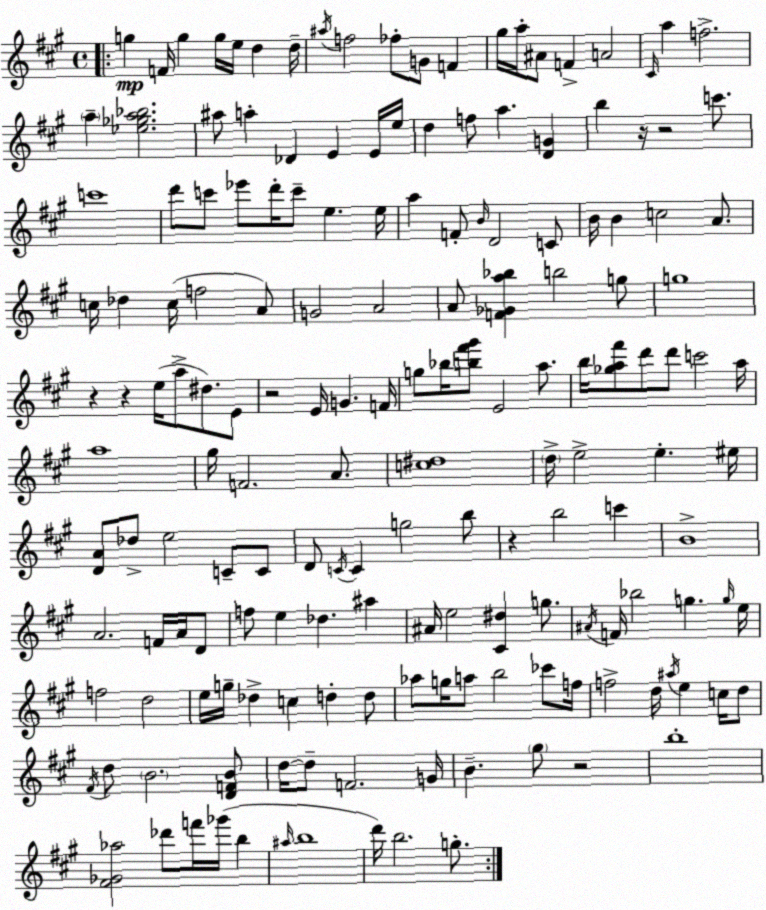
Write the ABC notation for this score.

X:1
T:
M:C
L:1/8
K:A
|: !mp!=g2 =F/2 =g2 =g/2 e/2 d2 !tenuto!d/2 | {/^a/2} =f4 ._f =G =F2 | g/2 .a/2 ^A !accent!=F2 =A4 | {C/2} a2 !accent!=f6 |
!tenuto!a2 [_e_ga_b]6 | ^a .=a2 _D2 E2 E/2 e/2 | d2 =f a3 [D=G]2 | b2 z/2 z4 =c'3/2 |
=c'8 | d' =c' _e' .d'/2 !tenuto!=c' =e3 =e/2 | a2 .=F {B/2} D4 =C | B/2 B2 =c4 A3/2 |
=c/2 _d2 (=c/2 =f4 A) | =G4 A4 | A [=F_Ga_b]2 =b4 =g | =g8 |
z2 z2 (e/2 !accent!a ^d3/2) E | z4 E/2 =G3 =F/2 | =g _b/2 [=bf'^g'] E4 a3/2 | b/2 [_gaf'] d' d' =c'4 a/2 |
a8 | g/2 =F6 A3/2 | [=c^d]8 | !accent!d/2 !accent!e4 .e3 ^e/2 |
[DA] !accent!_d e4 !tenuto!=C =C | D {/=C/2} =C2 =g4 b | z2 b4 =c'2 | !accent!B8 |
A6 =F/2 A/2 D | =f e2 _d3 ^a2 | ^A/2 e4 [C^d]2 =g3/2 | {/^A/2} =F/2 _b4 =g3 {=g/2} e/2 |
=f4 d4 | e/2 !tenuto!=g/2 !accent!_d2 =c2 .=d2 =d | _a =g/2 =a b4 _c' =f/2 | !accent!=f4 d/2 {/^a/2} e2 =c/2 d |
{/F/2} d B6 [D=FB] | d/2- !tenuto!d =F6 =G/2 | !tenuto!B3 g z4 | .b8 |
[F_G_a]4 _d' =f'/2 (_g'/2 b2 | {^a/2} b8 | d'/2) b6 .=g3/2 :|